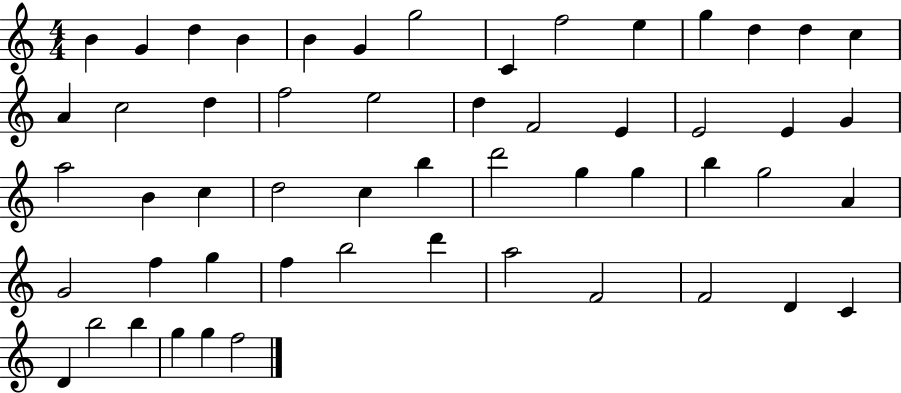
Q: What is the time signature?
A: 4/4